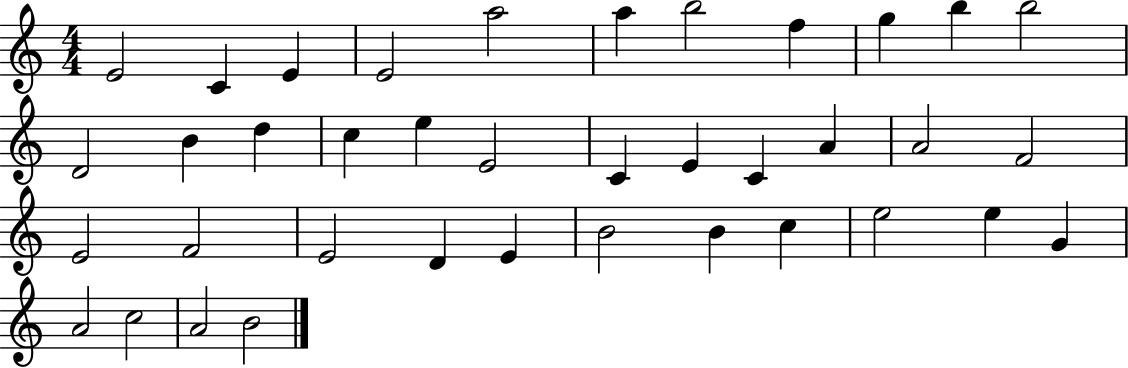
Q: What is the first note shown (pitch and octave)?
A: E4